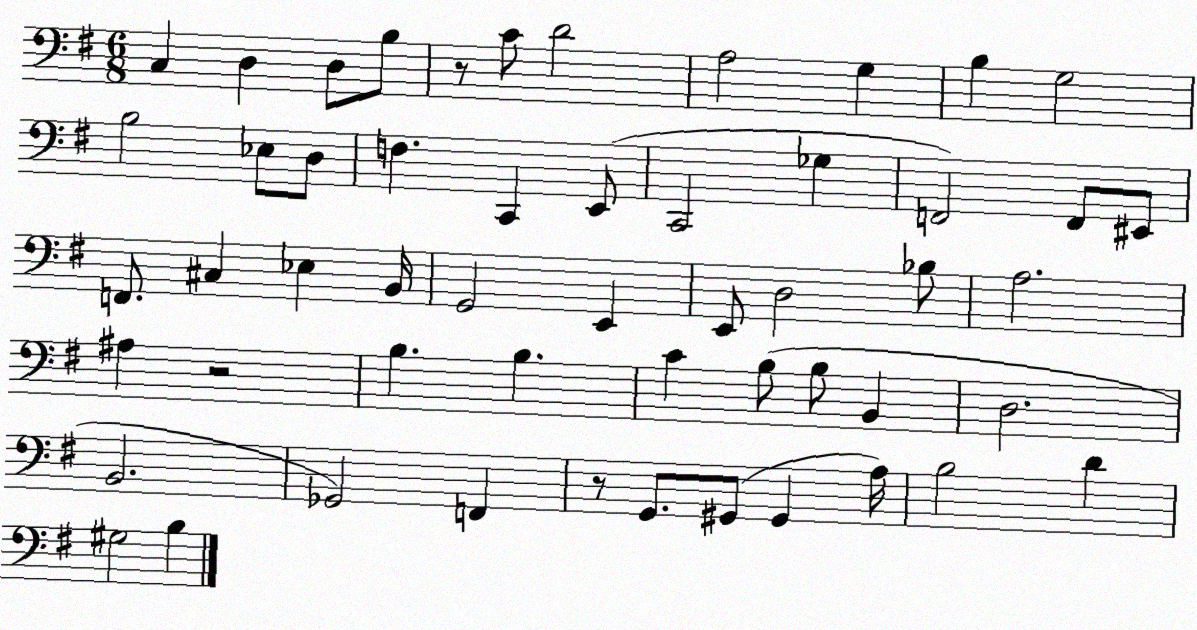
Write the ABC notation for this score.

X:1
T:
M:6/8
L:1/8
K:G clef=bass
C,2 D,2 D, B, | z C D4 | A,4 G,2 | B,2 G,4 |
B,4 _E, D, | =F,3 C,,2 (E,, | C,,4 _G,2 | =F,,4) =F,, ^E,, |
=F,,3/2 ^C,2 _E,2 B,,/2 | G,,4 E,,2 | E,, D,4 _B, | A,6 |
^A,2 z4 | B,3 B,3 | C2 (B, B, B,,2 | D,6 |
B,,6 | _G,,4) =F,,2 | z G,,3/2 (^G,, ^G,,2 A,/2) | B,4 D2 |
^G,4 B,2 |]